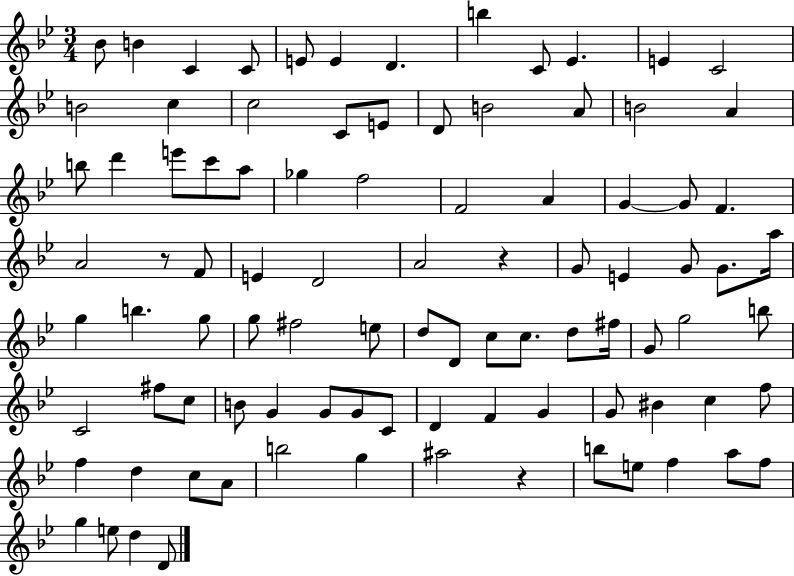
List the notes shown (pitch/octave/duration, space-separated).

Bb4/e B4/q C4/q C4/e E4/e E4/q D4/q. B5/q C4/e Eb4/q. E4/q C4/h B4/h C5/q C5/h C4/e E4/e D4/e B4/h A4/e B4/h A4/q B5/e D6/q E6/e C6/e A5/e Gb5/q F5/h F4/h A4/q G4/q G4/e F4/q. A4/h R/e F4/e E4/q D4/h A4/h R/q G4/e E4/q G4/e G4/e. A5/s G5/q B5/q. G5/e G5/e F#5/h E5/e D5/e D4/e C5/e C5/e. D5/e F#5/s G4/e G5/h B5/e C4/h F#5/e C5/e B4/e G4/q G4/e G4/e C4/e D4/q F4/q G4/q G4/e B#4/q C5/q F5/e F5/q D5/q C5/e A4/e B5/h G5/q A#5/h R/q B5/e E5/e F5/q A5/e F5/e G5/q E5/e D5/q D4/e